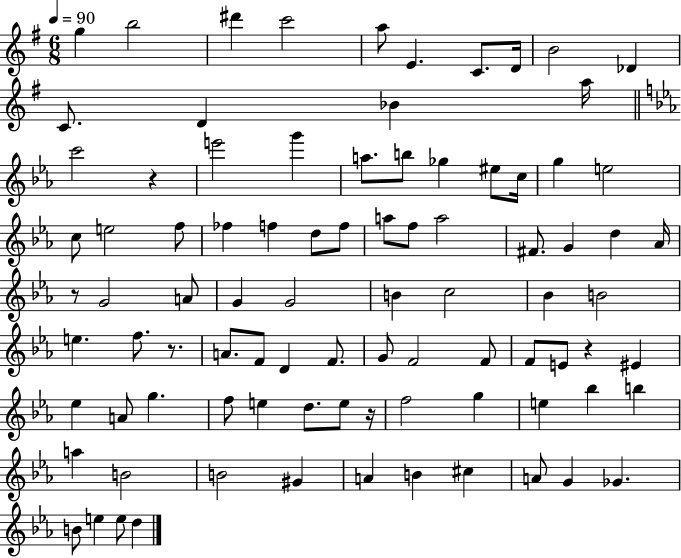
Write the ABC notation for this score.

X:1
T:
M:6/8
L:1/8
Q:1/4=90
K:G
g2 b4 | ^d'2 c'4 | a E3 C3/2 D/2 | B4 _D2 |
C3/2 D2 _B2 a/2 ||
K:Eb
c'4 z2 | =e'4 g'2 | =a3/2 =b _g2 ^e c/2 | g2 =e4 |
c =e4 f | _f2 =f2 d =f | =a f =a4 | ^F3/2 G2 d2 A/2 |
z G4 =A | G2 G4 | =B2 c4 | B2 =B4 |
=e3 f3/2 z3/2 | =A3/2 F D2 F3/2 | G F4 F | F =E z2 ^E2 |
e2 =A g3 | f =e2 d3/2 =e z/2 | f4 g2 | =e2 b2 =b2 |
=a2 =B4 | =B4 ^G2 | =A2 =B2 ^c2 | =A G2 _G3 |
=B =e2 =e d2 |]